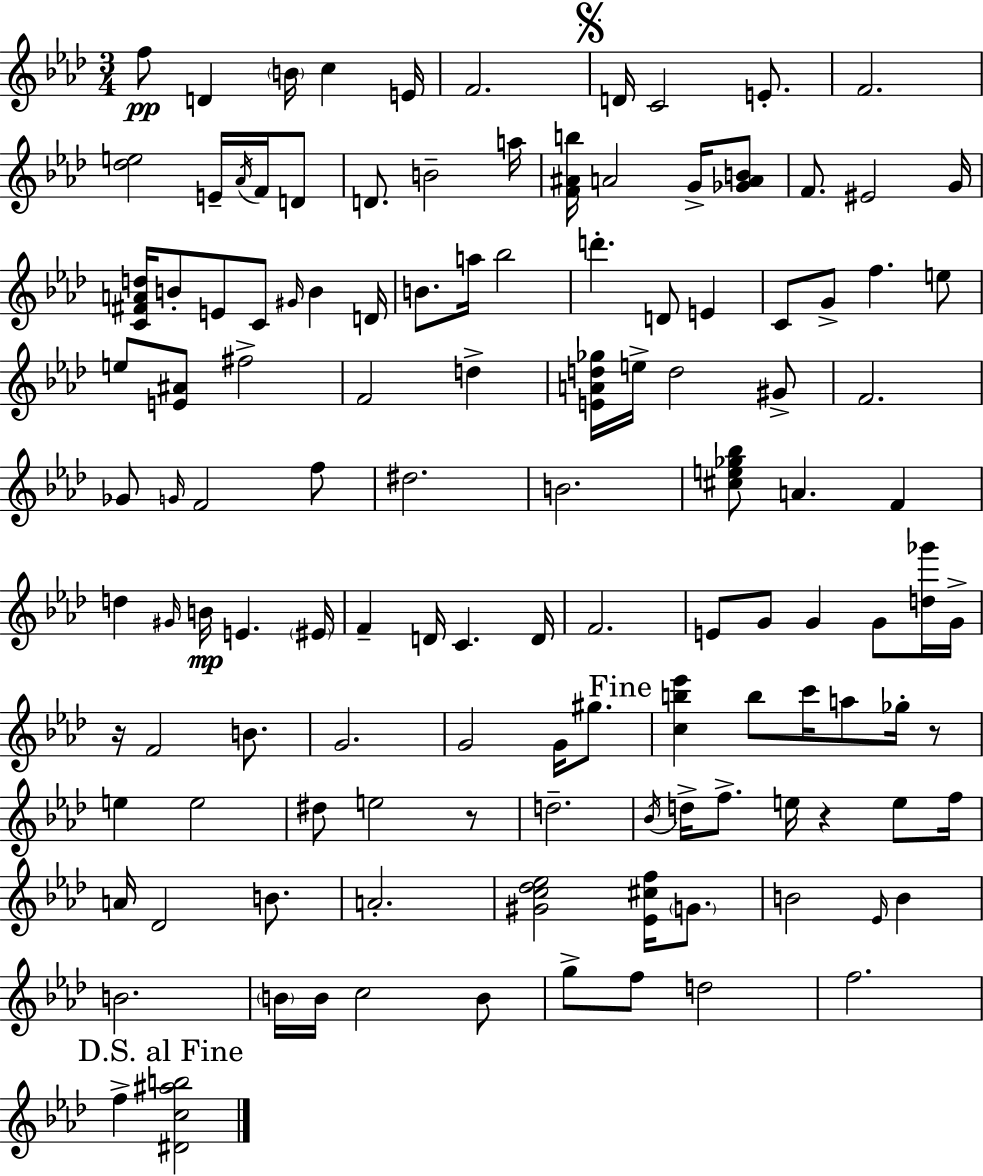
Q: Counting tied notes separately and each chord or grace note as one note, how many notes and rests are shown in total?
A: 124